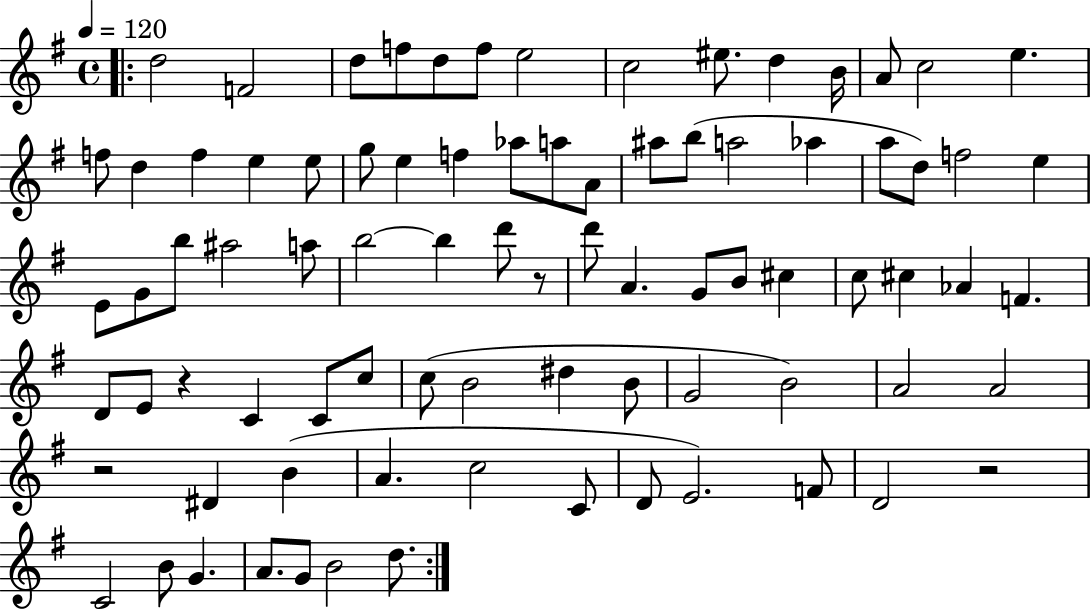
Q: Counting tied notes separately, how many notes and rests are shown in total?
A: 83